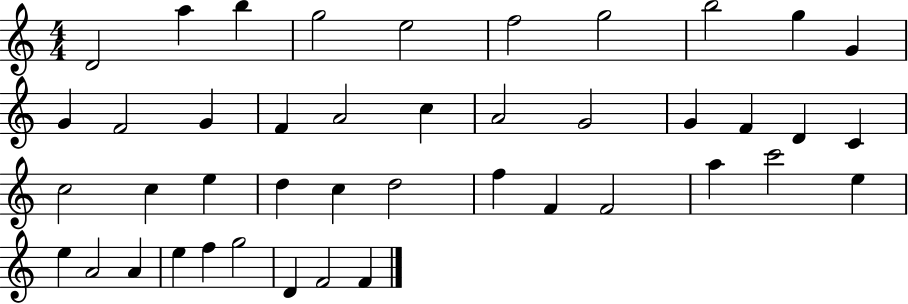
{
  \clef treble
  \numericTimeSignature
  \time 4/4
  \key c \major
  d'2 a''4 b''4 | g''2 e''2 | f''2 g''2 | b''2 g''4 g'4 | \break g'4 f'2 g'4 | f'4 a'2 c''4 | a'2 g'2 | g'4 f'4 d'4 c'4 | \break c''2 c''4 e''4 | d''4 c''4 d''2 | f''4 f'4 f'2 | a''4 c'''2 e''4 | \break e''4 a'2 a'4 | e''4 f''4 g''2 | d'4 f'2 f'4 | \bar "|."
}